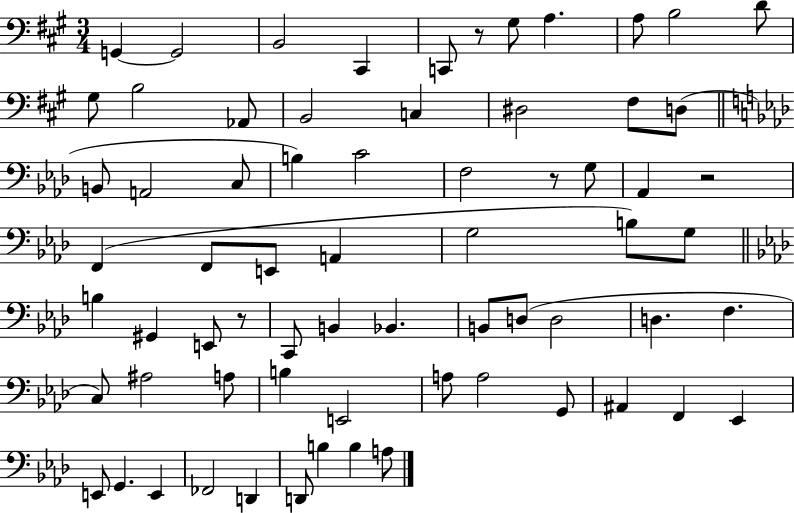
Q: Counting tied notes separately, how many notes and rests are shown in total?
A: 68